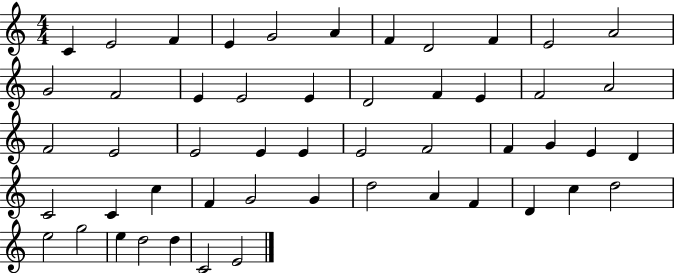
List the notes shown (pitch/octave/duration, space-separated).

C4/q E4/h F4/q E4/q G4/h A4/q F4/q D4/h F4/q E4/h A4/h G4/h F4/h E4/q E4/h E4/q D4/h F4/q E4/q F4/h A4/h F4/h E4/h E4/h E4/q E4/q E4/h F4/h F4/q G4/q E4/q D4/q C4/h C4/q C5/q F4/q G4/h G4/q D5/h A4/q F4/q D4/q C5/q D5/h E5/h G5/h E5/q D5/h D5/q C4/h E4/h